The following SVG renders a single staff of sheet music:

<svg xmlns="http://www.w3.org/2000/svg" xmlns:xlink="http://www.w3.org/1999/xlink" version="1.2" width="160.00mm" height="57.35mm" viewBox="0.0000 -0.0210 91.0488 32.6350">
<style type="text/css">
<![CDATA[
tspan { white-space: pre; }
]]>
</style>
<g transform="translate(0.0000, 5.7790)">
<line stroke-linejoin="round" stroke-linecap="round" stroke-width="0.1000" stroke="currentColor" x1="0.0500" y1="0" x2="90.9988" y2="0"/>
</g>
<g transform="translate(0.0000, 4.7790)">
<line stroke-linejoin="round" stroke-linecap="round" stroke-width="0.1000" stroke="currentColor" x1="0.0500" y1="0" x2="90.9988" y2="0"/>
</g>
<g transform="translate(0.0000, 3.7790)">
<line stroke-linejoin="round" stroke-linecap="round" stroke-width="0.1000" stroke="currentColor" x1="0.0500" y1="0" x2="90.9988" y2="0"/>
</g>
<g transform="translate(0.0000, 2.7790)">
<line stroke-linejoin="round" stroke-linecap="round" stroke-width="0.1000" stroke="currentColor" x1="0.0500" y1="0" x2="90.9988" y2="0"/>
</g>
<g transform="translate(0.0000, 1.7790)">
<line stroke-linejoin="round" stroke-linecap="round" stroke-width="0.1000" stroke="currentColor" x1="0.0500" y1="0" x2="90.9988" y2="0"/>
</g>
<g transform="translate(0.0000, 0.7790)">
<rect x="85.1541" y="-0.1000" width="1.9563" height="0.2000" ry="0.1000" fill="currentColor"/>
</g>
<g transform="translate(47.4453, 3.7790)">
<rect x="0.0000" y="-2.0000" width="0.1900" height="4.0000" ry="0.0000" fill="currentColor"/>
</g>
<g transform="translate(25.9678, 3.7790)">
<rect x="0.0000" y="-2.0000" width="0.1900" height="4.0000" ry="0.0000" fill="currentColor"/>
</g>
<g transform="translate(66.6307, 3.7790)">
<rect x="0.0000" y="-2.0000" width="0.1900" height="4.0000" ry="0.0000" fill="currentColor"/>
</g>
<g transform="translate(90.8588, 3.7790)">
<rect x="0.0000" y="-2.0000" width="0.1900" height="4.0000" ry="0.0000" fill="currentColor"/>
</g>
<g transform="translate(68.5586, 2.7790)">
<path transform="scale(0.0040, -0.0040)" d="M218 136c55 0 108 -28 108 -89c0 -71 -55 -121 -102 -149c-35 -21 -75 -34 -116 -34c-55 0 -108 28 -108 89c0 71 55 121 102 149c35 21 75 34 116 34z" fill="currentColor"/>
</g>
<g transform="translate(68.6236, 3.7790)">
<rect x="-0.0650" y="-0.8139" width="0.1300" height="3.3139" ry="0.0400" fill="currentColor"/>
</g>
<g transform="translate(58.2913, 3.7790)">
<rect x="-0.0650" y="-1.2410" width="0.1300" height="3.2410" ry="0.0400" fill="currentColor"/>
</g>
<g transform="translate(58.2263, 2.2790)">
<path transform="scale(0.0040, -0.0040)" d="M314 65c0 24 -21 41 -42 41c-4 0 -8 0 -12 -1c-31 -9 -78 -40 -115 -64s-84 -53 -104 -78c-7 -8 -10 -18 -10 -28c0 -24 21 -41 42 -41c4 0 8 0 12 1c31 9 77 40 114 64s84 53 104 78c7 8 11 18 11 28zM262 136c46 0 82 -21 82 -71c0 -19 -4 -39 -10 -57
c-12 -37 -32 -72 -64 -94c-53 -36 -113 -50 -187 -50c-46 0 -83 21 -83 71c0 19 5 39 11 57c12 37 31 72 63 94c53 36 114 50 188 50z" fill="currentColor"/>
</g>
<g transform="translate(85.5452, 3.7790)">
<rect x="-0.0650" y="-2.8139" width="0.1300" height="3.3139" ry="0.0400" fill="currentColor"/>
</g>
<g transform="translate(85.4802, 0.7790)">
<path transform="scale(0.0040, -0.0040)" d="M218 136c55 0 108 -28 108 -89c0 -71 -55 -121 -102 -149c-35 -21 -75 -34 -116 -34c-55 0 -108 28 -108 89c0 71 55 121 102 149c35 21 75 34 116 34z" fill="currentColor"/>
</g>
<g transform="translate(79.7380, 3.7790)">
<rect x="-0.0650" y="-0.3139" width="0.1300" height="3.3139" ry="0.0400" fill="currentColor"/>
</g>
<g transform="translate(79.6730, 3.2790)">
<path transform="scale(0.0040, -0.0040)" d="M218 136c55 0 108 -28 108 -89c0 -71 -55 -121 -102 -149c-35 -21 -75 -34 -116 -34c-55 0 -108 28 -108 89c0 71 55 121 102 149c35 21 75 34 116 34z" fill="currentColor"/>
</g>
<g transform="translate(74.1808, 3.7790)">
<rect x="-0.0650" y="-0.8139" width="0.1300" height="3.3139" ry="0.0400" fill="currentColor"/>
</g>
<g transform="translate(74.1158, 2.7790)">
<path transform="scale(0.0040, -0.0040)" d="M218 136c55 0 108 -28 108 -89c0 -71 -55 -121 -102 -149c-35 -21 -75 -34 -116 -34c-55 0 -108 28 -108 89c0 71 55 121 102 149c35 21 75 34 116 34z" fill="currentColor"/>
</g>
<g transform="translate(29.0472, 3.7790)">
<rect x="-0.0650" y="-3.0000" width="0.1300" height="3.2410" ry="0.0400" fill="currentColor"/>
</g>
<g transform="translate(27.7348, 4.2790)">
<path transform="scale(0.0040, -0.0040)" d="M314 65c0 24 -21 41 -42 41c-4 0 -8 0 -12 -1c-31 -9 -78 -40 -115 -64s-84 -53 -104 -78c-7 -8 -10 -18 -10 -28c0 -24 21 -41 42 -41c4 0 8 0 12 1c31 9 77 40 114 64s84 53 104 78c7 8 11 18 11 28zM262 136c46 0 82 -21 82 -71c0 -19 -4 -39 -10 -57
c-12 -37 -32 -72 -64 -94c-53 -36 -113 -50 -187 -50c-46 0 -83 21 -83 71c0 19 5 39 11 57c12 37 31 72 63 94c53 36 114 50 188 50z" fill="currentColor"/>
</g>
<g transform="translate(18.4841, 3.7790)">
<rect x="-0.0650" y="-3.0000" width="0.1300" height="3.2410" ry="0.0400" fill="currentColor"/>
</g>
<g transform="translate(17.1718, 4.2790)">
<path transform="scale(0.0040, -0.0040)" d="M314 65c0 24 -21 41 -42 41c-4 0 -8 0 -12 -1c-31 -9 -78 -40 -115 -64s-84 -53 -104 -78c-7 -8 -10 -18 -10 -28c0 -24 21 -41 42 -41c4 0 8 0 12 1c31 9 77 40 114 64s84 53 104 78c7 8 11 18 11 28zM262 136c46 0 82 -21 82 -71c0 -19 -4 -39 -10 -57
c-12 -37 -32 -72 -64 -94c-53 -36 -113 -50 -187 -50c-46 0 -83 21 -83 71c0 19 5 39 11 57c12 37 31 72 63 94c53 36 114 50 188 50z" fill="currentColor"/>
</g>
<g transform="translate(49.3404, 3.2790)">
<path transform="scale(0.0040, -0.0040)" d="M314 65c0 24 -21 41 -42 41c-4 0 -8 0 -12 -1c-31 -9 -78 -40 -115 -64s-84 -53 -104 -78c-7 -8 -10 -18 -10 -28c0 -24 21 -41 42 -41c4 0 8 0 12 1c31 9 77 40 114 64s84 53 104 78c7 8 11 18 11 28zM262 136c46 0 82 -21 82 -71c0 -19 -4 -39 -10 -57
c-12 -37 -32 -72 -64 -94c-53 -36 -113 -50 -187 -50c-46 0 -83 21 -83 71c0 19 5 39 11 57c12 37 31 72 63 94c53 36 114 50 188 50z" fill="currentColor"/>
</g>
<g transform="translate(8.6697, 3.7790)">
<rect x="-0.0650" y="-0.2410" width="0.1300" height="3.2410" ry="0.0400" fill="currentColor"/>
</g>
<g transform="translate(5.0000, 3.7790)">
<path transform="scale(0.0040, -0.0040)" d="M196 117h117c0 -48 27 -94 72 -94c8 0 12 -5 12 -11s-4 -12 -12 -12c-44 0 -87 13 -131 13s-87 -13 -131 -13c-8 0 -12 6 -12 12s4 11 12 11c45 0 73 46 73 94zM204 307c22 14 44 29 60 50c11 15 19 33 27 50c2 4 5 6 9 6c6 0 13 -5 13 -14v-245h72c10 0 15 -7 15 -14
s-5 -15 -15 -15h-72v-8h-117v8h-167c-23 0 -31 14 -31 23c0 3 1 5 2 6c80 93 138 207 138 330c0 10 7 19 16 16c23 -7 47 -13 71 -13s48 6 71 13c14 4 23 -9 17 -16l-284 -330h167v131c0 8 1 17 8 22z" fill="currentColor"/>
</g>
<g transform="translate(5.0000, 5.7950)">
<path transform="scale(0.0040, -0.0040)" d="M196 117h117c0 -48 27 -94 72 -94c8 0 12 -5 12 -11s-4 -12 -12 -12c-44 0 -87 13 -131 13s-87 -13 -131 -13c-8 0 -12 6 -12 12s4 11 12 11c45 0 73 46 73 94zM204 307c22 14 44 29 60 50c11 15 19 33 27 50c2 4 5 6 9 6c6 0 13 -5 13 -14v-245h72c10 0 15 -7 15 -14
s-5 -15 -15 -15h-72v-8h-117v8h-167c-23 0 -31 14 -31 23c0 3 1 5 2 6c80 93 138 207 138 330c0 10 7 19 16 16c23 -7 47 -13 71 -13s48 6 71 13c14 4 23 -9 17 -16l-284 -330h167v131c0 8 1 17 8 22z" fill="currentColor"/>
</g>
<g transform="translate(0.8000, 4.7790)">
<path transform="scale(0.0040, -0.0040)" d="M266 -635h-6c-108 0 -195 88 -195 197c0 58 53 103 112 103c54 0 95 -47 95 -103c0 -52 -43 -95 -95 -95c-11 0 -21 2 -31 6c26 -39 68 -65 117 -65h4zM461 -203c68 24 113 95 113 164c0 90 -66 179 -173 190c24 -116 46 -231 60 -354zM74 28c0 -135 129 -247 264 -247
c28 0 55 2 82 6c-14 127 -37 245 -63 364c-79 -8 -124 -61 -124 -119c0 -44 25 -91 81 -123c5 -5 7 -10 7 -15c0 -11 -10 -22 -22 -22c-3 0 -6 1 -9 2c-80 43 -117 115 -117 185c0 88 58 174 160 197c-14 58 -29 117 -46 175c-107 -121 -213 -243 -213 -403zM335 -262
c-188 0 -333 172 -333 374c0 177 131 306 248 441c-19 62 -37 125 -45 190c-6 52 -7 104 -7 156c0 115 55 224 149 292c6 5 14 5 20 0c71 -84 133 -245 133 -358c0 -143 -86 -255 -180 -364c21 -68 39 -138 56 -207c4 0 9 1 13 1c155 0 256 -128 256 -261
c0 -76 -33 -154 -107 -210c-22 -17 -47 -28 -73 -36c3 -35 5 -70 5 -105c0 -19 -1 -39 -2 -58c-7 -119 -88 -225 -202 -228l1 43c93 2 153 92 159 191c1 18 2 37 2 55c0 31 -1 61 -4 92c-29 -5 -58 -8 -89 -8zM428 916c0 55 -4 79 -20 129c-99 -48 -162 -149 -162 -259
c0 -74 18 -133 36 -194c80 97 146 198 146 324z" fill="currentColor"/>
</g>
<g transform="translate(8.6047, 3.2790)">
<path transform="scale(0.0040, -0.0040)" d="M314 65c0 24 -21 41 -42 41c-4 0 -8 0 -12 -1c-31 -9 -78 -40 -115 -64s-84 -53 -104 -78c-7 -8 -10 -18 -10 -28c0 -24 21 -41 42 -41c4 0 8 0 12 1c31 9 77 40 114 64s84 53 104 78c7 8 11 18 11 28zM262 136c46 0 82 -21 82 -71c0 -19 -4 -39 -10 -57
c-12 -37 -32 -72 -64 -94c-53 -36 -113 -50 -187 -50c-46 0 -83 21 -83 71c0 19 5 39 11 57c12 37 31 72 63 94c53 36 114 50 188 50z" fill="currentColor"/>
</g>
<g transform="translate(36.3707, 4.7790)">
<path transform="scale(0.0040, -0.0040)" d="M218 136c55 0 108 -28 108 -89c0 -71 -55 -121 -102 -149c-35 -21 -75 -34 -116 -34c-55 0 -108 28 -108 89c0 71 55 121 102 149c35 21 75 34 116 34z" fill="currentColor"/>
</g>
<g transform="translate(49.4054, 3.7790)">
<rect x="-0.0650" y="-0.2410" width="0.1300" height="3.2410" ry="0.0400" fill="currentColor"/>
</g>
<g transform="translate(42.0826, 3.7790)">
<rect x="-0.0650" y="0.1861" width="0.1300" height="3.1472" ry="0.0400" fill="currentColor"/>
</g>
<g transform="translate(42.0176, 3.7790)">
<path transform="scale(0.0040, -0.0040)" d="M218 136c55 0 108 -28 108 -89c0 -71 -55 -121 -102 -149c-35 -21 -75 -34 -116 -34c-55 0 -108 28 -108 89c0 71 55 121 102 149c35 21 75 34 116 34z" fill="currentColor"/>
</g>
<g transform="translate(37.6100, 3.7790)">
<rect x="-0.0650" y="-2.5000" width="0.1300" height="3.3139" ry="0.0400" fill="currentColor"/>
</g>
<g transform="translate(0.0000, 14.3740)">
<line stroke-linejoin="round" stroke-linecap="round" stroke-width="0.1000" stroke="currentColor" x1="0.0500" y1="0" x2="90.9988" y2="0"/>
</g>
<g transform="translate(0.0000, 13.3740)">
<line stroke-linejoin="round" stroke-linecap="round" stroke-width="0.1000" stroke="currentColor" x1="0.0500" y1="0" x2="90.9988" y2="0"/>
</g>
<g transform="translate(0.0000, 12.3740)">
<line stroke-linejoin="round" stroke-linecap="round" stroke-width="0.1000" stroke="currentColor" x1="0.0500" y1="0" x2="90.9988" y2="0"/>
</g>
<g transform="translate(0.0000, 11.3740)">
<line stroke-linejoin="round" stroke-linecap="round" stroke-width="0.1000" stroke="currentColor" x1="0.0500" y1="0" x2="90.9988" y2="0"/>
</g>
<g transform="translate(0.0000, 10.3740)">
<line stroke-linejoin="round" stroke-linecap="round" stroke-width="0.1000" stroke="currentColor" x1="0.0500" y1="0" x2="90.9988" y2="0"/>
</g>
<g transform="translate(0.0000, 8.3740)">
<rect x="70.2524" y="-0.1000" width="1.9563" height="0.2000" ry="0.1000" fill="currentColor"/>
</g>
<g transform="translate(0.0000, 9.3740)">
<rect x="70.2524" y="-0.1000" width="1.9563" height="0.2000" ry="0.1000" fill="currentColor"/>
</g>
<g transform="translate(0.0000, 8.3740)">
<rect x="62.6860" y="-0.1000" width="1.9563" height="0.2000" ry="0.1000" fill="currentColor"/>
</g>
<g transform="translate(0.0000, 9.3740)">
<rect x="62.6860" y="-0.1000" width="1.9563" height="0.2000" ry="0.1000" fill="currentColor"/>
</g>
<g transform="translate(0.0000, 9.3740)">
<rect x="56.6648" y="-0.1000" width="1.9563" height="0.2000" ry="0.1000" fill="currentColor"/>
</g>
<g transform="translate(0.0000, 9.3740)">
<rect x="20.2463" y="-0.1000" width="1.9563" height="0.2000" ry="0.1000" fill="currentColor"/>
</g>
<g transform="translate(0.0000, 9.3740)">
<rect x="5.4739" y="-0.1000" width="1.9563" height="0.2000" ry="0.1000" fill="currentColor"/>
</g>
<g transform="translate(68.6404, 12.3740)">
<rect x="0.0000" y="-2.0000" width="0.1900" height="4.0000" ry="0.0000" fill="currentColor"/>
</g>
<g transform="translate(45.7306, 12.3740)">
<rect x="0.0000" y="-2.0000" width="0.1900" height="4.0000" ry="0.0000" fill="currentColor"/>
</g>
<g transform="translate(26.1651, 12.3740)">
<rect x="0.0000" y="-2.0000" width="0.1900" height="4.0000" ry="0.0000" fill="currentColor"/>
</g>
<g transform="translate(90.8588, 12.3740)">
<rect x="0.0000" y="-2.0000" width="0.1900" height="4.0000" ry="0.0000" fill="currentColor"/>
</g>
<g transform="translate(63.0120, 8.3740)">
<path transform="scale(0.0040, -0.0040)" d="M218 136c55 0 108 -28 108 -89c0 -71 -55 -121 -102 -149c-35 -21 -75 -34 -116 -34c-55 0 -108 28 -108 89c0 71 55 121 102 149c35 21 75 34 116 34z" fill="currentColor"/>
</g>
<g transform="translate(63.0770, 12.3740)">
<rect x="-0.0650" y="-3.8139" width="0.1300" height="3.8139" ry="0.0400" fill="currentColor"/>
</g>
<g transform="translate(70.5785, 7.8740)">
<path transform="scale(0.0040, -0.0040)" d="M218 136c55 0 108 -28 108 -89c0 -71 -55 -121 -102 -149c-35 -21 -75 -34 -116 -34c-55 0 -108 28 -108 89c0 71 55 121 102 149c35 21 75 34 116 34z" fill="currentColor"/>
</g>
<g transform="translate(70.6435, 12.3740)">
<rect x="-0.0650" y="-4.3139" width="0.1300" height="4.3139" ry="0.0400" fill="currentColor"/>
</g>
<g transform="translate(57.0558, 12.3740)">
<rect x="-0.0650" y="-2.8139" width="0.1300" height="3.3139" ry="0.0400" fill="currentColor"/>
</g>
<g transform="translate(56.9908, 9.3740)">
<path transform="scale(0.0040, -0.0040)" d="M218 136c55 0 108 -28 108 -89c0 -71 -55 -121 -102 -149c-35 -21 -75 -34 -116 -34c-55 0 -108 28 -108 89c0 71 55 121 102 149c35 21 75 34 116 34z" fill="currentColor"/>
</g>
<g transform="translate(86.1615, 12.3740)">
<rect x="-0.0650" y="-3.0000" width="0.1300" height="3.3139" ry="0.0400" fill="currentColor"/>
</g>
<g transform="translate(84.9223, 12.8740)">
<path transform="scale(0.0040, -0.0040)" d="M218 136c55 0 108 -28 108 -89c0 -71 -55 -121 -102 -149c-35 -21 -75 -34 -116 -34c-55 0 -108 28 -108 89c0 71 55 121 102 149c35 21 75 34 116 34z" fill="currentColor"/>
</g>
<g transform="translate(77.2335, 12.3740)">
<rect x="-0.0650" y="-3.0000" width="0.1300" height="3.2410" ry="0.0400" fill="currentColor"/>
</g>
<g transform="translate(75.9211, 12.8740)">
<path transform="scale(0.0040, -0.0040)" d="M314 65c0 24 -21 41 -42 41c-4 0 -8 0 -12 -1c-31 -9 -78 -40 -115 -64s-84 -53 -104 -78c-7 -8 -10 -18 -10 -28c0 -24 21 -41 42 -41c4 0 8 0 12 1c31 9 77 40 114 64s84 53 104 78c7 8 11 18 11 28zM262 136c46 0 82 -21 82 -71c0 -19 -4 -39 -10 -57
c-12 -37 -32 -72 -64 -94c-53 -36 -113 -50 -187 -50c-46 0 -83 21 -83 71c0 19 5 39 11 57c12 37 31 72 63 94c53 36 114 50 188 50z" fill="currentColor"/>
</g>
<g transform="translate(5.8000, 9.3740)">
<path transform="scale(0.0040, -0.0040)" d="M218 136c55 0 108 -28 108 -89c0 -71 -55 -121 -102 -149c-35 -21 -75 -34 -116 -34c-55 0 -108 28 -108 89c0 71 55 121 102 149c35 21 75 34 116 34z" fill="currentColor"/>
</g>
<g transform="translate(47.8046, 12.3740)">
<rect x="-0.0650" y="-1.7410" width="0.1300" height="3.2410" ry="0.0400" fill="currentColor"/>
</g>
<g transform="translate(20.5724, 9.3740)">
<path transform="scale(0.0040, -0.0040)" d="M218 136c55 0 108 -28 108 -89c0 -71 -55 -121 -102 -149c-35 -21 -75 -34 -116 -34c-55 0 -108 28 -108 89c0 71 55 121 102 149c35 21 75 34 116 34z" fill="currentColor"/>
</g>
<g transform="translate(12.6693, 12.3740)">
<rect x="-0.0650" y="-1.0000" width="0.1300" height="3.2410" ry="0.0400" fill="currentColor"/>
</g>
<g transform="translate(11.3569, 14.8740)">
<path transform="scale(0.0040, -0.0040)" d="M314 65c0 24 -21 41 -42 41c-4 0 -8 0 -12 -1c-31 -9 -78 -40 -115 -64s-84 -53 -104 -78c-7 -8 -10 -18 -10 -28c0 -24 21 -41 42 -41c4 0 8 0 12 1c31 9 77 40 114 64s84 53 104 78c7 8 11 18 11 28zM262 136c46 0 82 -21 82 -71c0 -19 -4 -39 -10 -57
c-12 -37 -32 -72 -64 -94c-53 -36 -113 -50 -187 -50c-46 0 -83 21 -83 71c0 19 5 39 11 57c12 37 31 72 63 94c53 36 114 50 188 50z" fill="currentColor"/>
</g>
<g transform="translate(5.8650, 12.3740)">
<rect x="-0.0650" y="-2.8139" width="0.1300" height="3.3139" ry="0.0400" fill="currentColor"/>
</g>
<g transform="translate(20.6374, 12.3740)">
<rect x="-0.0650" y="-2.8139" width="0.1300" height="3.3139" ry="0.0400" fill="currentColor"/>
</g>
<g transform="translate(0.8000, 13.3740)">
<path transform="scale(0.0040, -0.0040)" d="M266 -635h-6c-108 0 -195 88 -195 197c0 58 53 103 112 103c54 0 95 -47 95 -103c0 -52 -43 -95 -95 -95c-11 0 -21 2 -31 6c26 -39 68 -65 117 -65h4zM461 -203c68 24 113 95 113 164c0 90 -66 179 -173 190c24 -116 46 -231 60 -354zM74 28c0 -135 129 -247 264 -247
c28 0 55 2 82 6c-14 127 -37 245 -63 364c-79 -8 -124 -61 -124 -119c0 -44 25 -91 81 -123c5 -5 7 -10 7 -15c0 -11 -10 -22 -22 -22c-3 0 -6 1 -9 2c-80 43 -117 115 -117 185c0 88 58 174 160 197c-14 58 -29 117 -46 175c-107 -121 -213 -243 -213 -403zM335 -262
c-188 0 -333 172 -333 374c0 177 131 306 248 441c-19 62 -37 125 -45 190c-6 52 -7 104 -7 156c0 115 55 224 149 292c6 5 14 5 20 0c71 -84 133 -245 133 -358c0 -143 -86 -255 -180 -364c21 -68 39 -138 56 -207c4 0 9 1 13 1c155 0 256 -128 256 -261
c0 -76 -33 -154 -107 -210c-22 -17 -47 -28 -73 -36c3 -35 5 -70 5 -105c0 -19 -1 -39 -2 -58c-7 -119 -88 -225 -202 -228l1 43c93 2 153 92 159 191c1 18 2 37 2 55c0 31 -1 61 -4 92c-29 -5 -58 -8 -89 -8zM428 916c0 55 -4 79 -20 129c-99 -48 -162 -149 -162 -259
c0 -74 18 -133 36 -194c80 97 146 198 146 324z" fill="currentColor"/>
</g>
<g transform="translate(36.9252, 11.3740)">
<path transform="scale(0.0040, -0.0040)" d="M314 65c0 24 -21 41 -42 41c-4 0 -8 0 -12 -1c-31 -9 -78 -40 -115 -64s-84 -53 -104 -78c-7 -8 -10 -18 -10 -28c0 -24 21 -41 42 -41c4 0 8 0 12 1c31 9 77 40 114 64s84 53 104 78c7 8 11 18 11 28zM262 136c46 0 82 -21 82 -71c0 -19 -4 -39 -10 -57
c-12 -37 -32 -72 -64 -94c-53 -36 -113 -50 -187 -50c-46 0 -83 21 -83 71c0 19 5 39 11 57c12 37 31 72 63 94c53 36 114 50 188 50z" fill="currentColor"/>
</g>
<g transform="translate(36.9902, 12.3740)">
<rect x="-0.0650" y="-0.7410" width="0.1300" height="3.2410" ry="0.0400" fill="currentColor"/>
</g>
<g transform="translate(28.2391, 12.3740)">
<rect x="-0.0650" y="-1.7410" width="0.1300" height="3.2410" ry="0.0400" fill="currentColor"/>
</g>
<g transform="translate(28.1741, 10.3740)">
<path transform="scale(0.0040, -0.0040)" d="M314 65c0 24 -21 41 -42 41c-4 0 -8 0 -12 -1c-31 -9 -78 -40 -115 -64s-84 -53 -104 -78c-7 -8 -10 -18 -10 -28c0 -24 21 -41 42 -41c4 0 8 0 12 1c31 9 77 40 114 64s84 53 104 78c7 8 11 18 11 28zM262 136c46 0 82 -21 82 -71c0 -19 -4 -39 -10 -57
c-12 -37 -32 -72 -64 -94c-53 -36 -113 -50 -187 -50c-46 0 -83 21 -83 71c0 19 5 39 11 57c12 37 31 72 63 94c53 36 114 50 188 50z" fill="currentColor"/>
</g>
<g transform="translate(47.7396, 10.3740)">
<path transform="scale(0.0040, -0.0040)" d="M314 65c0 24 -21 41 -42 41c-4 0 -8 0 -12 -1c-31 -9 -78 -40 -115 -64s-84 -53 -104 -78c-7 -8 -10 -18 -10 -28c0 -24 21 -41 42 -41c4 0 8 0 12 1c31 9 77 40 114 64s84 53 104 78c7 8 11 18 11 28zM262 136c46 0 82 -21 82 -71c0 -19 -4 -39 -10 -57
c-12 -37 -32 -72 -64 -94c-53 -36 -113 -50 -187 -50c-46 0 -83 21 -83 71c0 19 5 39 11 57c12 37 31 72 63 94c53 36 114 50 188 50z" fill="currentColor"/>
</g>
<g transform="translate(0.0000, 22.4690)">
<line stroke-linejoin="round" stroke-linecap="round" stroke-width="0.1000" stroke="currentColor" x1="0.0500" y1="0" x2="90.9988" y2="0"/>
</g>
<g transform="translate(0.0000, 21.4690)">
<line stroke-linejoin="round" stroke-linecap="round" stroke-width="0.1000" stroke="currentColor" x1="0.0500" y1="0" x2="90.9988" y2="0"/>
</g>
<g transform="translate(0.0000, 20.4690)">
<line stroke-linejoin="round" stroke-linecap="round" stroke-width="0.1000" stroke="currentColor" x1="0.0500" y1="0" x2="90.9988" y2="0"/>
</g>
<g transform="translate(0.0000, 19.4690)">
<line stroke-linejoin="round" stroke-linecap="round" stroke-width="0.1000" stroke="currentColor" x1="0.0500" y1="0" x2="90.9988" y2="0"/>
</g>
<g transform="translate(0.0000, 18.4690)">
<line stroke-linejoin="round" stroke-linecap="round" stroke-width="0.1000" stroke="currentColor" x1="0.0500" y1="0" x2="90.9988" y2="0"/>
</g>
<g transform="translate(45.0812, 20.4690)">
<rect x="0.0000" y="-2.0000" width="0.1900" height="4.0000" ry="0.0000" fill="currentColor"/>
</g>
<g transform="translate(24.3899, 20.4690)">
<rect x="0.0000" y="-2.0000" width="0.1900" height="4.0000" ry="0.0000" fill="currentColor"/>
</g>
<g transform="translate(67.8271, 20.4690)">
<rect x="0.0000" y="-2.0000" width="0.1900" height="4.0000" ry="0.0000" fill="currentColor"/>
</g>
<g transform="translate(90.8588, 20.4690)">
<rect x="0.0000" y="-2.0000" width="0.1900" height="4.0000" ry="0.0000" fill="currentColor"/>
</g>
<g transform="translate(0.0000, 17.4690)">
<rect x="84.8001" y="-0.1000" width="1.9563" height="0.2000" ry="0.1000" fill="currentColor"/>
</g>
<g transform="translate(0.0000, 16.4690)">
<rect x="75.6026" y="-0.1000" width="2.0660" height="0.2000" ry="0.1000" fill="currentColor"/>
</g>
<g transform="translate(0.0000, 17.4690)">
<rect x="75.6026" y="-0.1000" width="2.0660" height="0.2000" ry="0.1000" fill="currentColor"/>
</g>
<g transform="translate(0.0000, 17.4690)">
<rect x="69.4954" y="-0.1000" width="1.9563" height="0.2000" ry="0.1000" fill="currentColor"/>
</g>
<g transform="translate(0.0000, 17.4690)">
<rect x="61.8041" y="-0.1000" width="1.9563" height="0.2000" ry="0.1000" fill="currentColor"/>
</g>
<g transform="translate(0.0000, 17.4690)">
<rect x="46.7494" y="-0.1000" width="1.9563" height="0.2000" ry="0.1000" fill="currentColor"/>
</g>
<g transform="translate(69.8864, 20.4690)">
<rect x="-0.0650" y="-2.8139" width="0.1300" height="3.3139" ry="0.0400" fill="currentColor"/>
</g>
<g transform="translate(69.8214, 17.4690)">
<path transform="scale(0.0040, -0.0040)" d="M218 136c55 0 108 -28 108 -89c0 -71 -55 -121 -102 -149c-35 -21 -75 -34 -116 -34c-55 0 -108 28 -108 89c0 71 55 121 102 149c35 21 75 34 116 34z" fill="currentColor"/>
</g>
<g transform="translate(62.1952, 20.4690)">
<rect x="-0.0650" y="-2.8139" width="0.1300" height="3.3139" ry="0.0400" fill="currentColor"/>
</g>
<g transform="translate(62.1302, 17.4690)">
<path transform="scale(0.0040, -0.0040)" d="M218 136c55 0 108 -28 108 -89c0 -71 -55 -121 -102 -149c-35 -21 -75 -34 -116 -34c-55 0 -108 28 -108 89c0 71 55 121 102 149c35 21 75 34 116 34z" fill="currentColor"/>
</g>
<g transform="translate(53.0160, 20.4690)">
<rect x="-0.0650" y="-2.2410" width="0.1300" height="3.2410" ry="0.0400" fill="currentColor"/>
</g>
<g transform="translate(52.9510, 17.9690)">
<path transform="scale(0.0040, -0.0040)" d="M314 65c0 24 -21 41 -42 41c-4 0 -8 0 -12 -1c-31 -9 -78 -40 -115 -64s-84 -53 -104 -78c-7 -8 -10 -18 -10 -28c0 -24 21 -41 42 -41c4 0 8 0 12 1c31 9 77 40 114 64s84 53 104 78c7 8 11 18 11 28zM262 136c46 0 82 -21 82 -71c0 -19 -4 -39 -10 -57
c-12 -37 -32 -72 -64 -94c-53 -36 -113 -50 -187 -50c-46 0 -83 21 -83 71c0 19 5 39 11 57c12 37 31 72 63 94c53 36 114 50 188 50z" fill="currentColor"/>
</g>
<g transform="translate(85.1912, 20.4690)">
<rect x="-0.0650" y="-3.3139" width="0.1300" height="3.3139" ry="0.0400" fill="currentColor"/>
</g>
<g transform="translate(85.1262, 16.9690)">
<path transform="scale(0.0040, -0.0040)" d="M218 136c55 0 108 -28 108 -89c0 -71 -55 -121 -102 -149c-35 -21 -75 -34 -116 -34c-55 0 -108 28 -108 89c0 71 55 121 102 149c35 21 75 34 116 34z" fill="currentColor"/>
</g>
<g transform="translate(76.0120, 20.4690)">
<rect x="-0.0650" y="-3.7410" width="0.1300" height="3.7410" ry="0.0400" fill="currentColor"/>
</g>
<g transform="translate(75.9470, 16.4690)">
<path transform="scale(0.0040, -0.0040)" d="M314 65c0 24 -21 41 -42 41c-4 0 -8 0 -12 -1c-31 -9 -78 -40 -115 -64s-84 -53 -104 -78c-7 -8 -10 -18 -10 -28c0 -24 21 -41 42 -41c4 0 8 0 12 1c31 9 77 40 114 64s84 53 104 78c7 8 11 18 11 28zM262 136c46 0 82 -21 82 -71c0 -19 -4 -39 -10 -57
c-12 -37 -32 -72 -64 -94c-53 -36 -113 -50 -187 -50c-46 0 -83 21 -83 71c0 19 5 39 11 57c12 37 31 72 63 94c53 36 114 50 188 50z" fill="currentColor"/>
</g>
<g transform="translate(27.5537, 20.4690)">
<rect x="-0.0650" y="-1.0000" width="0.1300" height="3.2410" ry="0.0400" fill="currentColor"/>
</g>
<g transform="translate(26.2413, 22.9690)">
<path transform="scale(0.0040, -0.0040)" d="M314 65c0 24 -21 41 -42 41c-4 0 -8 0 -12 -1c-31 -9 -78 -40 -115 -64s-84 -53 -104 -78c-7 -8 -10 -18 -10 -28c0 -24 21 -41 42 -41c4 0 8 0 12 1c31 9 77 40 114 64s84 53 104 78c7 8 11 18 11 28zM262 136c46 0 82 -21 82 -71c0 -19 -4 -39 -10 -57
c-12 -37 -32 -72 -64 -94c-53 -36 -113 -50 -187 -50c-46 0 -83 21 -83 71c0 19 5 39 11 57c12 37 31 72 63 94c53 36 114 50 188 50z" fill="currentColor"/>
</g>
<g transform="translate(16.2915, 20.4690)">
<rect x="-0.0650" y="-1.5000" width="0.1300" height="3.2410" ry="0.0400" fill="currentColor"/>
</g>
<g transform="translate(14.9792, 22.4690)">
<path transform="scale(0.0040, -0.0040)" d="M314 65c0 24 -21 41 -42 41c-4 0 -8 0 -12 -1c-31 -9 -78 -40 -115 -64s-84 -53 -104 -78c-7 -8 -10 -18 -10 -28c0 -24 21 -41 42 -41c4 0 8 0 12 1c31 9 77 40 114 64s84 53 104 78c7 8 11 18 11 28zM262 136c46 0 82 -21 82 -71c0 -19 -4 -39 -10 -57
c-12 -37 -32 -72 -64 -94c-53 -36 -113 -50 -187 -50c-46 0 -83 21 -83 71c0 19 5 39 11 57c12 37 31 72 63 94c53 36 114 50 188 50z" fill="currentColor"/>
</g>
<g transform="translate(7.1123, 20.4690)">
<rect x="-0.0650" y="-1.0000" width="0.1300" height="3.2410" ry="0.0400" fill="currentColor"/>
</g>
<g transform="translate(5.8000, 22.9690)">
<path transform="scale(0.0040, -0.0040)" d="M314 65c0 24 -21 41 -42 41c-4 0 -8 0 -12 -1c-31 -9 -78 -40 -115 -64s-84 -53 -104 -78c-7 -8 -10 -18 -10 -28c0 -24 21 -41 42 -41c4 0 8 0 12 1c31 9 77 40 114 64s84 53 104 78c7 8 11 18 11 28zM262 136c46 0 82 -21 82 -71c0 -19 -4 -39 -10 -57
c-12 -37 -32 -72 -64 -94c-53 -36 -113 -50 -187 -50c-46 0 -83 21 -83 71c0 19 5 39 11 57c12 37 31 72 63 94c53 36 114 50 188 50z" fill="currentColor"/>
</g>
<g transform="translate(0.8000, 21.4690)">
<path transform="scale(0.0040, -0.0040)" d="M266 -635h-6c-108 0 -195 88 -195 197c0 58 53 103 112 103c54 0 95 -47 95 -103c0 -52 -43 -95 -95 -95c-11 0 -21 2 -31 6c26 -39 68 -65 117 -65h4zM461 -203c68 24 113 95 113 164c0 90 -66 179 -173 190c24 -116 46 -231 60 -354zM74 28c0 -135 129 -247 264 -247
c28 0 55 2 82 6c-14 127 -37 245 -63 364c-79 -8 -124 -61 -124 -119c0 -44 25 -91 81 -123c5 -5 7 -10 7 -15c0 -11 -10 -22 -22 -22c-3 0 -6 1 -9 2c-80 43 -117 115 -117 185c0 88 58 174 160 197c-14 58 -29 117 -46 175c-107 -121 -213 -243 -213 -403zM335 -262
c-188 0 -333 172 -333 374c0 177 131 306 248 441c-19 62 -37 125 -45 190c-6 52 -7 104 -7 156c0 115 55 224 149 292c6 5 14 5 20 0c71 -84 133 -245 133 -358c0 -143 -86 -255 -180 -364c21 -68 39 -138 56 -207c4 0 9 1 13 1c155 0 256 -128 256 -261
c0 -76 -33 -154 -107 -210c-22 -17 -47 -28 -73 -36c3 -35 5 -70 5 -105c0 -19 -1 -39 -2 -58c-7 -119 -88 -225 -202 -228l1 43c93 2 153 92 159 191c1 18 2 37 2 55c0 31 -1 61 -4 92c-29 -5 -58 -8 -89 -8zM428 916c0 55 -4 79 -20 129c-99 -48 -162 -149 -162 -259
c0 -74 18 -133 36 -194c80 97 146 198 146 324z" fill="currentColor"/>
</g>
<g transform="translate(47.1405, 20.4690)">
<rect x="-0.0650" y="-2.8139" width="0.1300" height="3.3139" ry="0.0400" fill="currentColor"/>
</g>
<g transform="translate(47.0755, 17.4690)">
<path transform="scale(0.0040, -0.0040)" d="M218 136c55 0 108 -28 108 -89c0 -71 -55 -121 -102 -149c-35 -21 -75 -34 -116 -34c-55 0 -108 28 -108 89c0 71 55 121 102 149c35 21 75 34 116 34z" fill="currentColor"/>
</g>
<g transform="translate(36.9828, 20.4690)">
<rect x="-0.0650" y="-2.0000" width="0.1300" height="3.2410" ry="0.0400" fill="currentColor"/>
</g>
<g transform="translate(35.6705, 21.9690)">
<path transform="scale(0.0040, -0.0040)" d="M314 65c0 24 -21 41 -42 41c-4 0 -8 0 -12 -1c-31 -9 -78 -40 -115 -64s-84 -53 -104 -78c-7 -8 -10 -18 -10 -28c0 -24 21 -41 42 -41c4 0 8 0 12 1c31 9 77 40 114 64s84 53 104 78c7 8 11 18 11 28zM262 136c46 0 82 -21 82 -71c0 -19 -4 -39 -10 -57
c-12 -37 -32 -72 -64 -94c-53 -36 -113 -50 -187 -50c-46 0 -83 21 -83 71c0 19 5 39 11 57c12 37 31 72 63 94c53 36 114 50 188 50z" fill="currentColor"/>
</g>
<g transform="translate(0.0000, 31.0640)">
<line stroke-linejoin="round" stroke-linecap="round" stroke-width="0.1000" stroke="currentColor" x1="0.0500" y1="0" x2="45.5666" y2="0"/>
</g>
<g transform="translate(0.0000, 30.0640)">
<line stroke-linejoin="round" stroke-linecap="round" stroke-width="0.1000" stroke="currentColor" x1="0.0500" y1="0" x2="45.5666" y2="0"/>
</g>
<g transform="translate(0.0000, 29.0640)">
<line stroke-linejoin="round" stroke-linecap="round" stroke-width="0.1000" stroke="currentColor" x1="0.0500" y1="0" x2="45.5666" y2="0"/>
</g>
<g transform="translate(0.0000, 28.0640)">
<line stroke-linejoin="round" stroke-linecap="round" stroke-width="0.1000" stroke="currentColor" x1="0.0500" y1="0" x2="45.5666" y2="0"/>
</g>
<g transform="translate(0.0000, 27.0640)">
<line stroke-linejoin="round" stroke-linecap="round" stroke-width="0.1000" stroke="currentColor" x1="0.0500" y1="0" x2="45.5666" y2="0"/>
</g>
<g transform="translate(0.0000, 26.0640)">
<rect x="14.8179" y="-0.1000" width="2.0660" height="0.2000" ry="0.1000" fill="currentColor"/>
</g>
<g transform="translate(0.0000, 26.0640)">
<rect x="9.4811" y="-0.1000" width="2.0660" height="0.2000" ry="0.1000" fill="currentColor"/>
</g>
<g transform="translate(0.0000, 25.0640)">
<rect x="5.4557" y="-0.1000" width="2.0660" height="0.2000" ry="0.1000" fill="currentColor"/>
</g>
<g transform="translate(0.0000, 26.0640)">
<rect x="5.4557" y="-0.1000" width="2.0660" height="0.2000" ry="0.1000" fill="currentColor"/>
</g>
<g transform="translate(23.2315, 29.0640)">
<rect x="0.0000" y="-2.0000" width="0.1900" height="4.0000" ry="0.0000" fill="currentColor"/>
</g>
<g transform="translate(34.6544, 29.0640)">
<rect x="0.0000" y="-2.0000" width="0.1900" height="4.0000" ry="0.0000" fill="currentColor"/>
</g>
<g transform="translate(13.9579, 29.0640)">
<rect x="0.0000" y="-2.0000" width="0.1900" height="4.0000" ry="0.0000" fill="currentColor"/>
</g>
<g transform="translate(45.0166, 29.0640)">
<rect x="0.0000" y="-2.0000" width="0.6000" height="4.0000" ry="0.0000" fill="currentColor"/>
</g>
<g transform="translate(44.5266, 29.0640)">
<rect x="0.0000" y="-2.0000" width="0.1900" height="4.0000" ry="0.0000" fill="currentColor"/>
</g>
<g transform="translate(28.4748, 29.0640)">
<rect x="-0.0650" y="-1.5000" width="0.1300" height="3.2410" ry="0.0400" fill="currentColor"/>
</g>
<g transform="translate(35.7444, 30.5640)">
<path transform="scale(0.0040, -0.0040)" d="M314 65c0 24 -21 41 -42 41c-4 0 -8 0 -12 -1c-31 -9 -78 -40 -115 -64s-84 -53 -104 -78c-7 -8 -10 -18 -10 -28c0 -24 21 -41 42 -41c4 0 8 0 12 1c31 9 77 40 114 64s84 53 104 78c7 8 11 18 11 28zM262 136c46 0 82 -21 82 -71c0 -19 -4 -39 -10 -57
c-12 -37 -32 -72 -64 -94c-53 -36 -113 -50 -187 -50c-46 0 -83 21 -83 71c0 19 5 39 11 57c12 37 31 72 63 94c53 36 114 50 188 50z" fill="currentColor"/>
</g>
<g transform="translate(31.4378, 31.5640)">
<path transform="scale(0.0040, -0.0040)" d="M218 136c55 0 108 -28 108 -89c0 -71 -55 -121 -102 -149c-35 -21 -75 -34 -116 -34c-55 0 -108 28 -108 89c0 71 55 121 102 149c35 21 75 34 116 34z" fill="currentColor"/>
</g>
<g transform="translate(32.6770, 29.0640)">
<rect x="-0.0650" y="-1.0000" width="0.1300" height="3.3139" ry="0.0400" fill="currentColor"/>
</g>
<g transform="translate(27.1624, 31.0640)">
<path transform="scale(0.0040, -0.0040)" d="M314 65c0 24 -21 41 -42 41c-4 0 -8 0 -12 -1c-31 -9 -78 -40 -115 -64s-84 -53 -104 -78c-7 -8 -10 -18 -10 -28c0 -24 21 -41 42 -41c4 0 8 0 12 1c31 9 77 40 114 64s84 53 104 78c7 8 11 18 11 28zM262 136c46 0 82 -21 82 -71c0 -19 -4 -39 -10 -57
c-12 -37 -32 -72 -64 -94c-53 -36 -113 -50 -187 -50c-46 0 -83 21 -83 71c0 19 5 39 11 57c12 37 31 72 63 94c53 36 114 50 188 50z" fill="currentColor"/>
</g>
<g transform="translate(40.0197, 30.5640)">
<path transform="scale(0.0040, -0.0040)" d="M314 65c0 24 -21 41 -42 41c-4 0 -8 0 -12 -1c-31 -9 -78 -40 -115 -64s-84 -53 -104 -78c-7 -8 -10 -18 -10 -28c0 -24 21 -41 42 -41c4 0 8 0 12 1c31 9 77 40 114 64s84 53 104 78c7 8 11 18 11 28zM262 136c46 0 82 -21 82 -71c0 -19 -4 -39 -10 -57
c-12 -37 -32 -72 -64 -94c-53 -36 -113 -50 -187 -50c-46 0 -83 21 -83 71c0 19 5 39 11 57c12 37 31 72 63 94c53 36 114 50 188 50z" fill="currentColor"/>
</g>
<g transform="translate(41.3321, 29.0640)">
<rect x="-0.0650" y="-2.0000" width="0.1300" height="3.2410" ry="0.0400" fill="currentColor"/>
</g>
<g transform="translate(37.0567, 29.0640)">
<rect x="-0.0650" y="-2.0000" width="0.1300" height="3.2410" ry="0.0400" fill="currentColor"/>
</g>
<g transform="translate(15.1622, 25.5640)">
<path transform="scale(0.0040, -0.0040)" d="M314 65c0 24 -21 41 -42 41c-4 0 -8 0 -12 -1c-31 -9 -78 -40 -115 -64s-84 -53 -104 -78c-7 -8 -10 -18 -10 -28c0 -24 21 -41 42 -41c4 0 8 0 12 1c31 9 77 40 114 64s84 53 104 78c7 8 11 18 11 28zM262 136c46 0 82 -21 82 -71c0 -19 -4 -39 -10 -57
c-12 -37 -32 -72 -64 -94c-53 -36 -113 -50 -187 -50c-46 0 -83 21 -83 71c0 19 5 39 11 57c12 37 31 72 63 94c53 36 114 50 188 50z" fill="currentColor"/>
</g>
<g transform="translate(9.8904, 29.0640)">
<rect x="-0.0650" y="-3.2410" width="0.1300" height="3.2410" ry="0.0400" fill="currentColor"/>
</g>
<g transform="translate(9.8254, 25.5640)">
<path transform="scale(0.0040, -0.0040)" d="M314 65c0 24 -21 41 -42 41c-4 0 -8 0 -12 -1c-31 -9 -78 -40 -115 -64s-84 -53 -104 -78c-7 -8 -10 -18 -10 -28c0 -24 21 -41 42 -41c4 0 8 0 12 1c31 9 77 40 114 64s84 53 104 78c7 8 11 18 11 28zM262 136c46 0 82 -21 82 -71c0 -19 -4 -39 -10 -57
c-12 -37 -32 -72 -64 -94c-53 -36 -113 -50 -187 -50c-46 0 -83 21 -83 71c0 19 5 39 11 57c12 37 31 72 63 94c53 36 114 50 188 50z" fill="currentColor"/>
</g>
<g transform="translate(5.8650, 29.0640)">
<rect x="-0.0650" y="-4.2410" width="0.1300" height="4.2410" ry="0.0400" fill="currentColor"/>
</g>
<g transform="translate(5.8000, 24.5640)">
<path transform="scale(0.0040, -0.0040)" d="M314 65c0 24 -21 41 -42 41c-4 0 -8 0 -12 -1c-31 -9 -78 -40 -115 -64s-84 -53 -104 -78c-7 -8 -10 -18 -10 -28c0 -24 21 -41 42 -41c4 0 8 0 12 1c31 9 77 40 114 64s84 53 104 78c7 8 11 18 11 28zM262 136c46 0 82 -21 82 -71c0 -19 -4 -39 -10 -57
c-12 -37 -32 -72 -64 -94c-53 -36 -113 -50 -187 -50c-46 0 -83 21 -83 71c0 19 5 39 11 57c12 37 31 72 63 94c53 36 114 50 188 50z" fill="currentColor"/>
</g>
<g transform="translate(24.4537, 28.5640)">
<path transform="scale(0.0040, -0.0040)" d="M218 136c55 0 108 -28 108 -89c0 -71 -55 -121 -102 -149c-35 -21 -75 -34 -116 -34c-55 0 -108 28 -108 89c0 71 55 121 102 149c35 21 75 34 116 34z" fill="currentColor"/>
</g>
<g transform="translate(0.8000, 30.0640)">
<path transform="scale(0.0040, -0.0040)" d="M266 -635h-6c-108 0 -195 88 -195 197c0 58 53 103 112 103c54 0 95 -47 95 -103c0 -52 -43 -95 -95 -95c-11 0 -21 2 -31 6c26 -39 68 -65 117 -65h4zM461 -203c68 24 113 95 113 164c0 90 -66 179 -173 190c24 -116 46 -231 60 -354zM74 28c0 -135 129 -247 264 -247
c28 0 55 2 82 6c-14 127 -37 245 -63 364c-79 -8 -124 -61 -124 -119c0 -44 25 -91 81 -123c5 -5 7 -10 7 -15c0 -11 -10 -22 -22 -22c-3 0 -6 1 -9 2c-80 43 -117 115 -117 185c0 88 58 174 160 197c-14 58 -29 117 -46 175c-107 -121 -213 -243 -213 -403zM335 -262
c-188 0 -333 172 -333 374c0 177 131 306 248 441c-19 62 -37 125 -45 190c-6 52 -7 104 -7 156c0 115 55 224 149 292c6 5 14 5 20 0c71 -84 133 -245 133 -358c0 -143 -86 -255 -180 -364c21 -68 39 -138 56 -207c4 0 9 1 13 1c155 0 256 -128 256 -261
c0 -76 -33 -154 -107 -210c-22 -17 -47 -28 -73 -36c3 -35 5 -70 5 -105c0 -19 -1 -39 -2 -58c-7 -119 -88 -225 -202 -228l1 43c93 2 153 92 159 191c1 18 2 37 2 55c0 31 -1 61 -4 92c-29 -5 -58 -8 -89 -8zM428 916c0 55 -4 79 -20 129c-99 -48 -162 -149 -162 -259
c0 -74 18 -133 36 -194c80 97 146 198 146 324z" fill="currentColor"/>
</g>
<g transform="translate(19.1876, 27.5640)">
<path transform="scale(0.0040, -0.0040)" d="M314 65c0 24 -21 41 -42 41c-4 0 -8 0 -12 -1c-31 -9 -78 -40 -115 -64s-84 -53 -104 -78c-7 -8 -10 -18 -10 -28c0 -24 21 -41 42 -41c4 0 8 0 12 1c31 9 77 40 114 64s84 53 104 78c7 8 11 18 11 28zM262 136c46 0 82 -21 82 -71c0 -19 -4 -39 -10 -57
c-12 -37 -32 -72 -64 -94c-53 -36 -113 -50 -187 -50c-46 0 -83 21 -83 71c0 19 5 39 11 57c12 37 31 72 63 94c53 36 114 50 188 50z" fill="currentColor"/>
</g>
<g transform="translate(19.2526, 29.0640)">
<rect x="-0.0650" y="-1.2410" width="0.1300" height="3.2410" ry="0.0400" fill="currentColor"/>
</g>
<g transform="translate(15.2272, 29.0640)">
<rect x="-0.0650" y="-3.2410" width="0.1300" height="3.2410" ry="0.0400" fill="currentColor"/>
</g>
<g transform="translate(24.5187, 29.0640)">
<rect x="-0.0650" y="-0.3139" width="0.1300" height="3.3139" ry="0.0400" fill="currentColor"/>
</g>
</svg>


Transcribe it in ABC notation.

X:1
T:
M:4/4
L:1/8
K:C
c4 A4 | A4 G2 B2 | c4 e4 | d2 d2 c2 a2 |
a2 D4 a2 | f4 d4 | f4 a2 c'2 | d'2 A4 A2 |
D4 E4 | D4 F4 | a2 g4 a2 | a2 c'4 b2 |
d'4 b4 | b4 e4 | c2 E4 D2 | F4 F4 |]